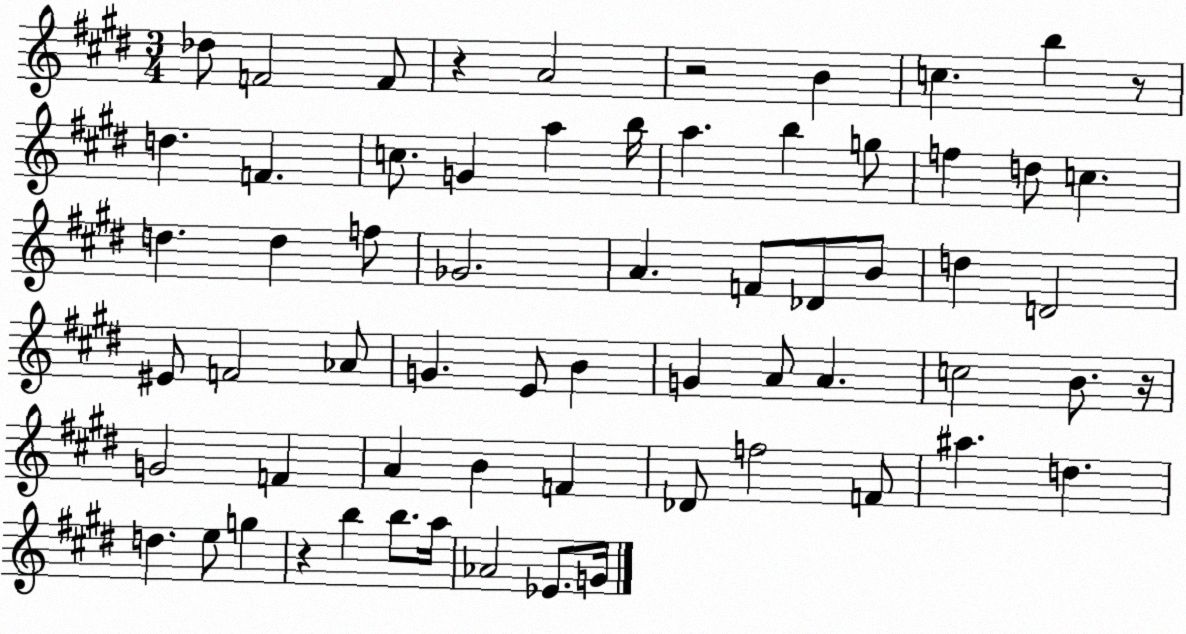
X:1
T:
M:3/4
L:1/8
K:E
_d =F4 =F | z2 A4 | z4 B2 | =c3 b2 z |
=d3 =F3 | =c3/2 =G2 a2 b/2 | a3 b2 =g | =f2 =d =c3 |
=d3 =d2 =f | _G6 | A3 =F _D B | =d2 =D4 |
^E =F4 _A | =G3 E B2 | =G2 A A3 | =c4 B3/2 z/2 |
=G4 =F2 | A2 B2 =F2 | _D =f4 =F | ^a3 =d3 |
=d3 e =g2 | z2 b2 b3/2 a/2 | _A4 _E3/2 =G/2 |]